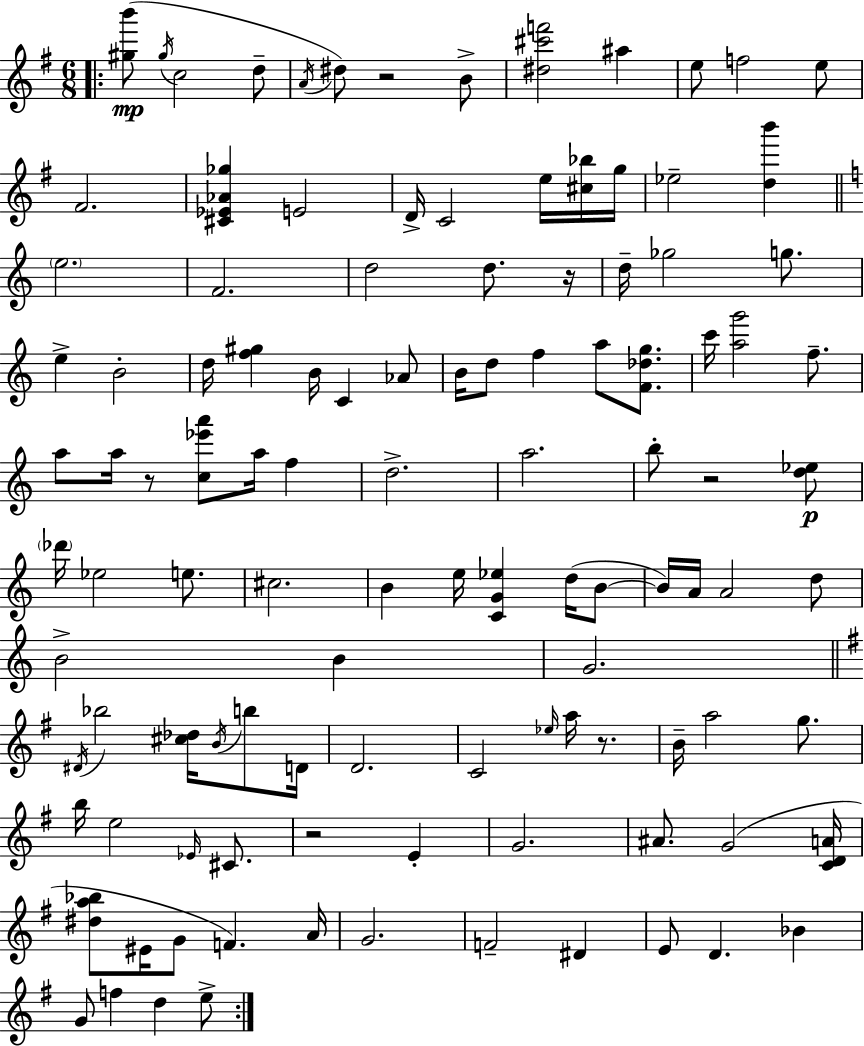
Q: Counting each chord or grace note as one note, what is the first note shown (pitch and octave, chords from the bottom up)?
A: [G#5,B6]